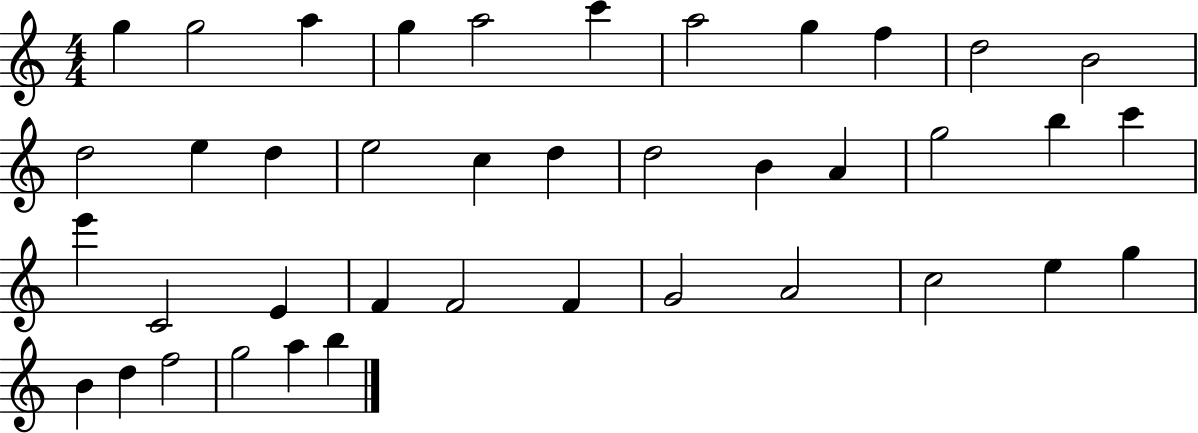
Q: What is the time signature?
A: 4/4